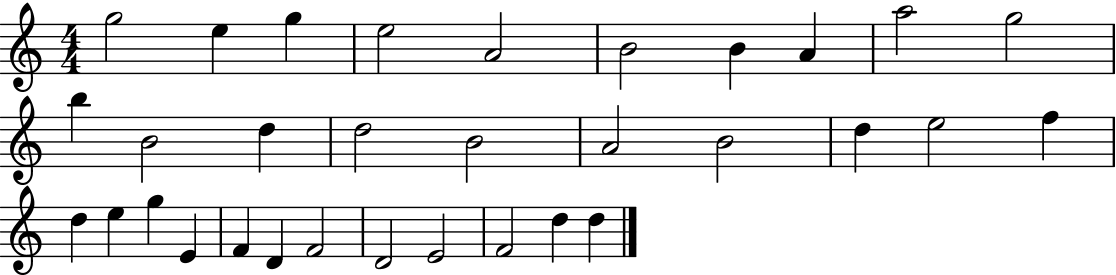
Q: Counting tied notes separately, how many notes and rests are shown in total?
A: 32